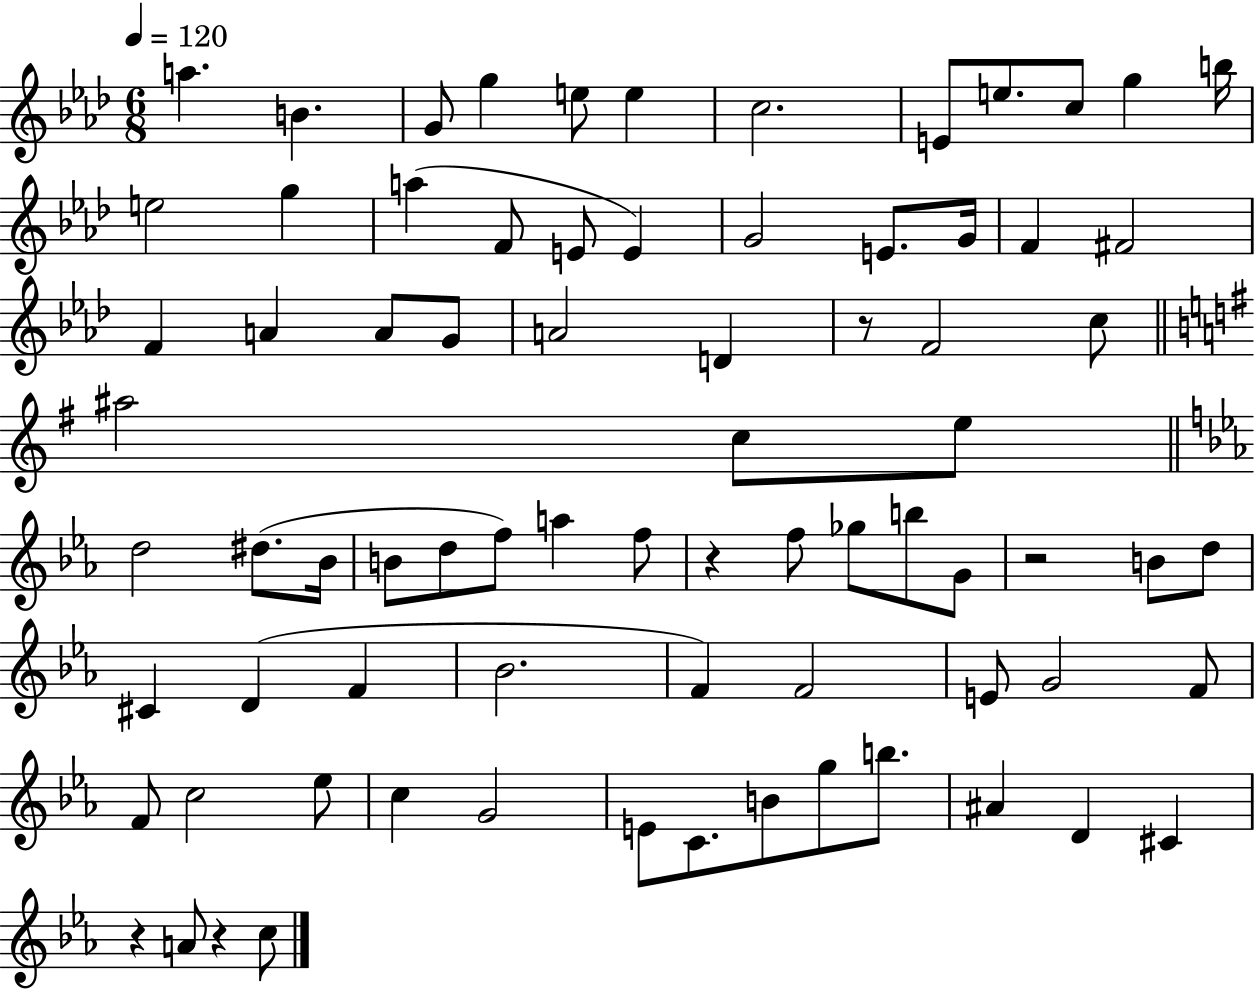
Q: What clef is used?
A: treble